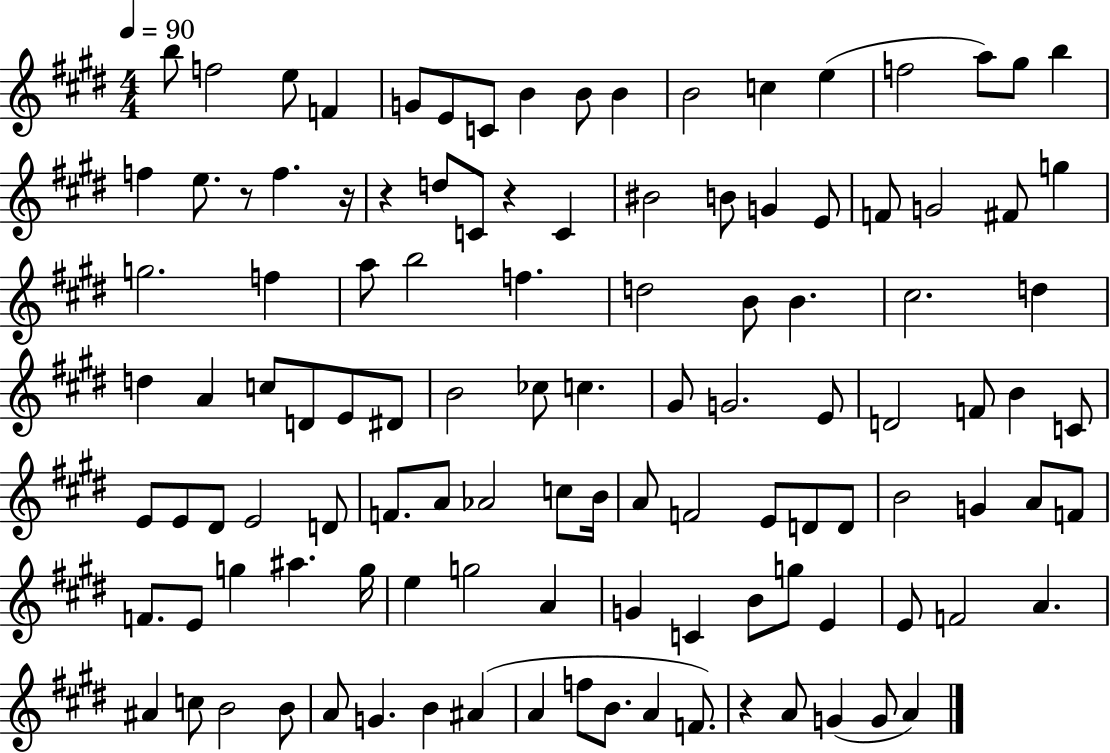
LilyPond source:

{
  \clef treble
  \numericTimeSignature
  \time 4/4
  \key e \major
  \tempo 4 = 90
  b''8 f''2 e''8 f'4 | g'8 e'8 c'8 b'4 b'8 b'4 | b'2 c''4 e''4( | f''2 a''8) gis''8 b''4 | \break f''4 e''8. r8 f''4. r16 | r4 d''8 c'8 r4 c'4 | bis'2 b'8 g'4 e'8 | f'8 g'2 fis'8 g''4 | \break g''2. f''4 | a''8 b''2 f''4. | d''2 b'8 b'4. | cis''2. d''4 | \break d''4 a'4 c''8 d'8 e'8 dis'8 | b'2 ces''8 c''4. | gis'8 g'2. e'8 | d'2 f'8 b'4 c'8 | \break e'8 e'8 dis'8 e'2 d'8 | f'8. a'8 aes'2 c''8 b'16 | a'8 f'2 e'8 d'8 d'8 | b'2 g'4 a'8 f'8 | \break f'8. e'8 g''4 ais''4. g''16 | e''4 g''2 a'4 | g'4 c'4 b'8 g''8 e'4 | e'8 f'2 a'4. | \break ais'4 c''8 b'2 b'8 | a'8 g'4. b'4 ais'4( | a'4 f''8 b'8. a'4 f'8.) | r4 a'8 g'4( g'8 a'4) | \break \bar "|."
}